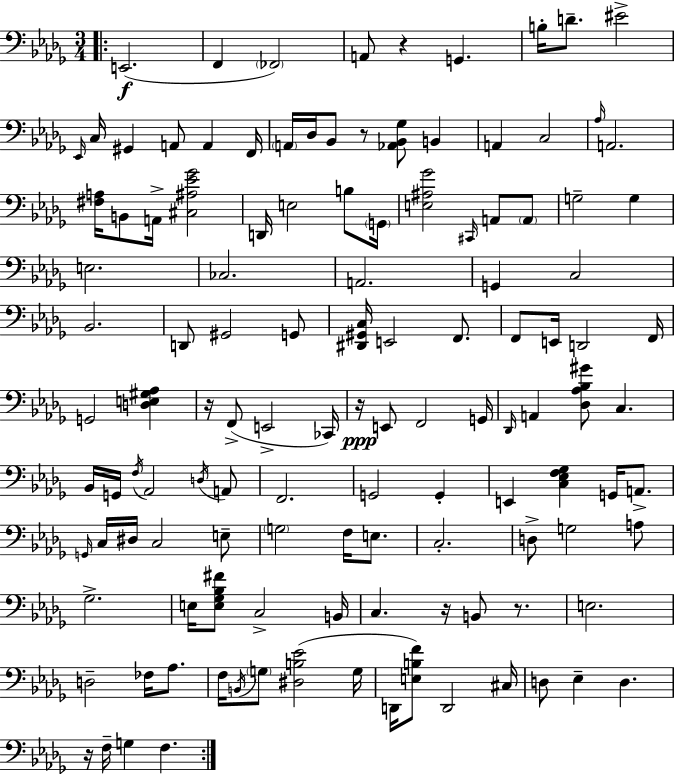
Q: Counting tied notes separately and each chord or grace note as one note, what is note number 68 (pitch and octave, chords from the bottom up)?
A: F3